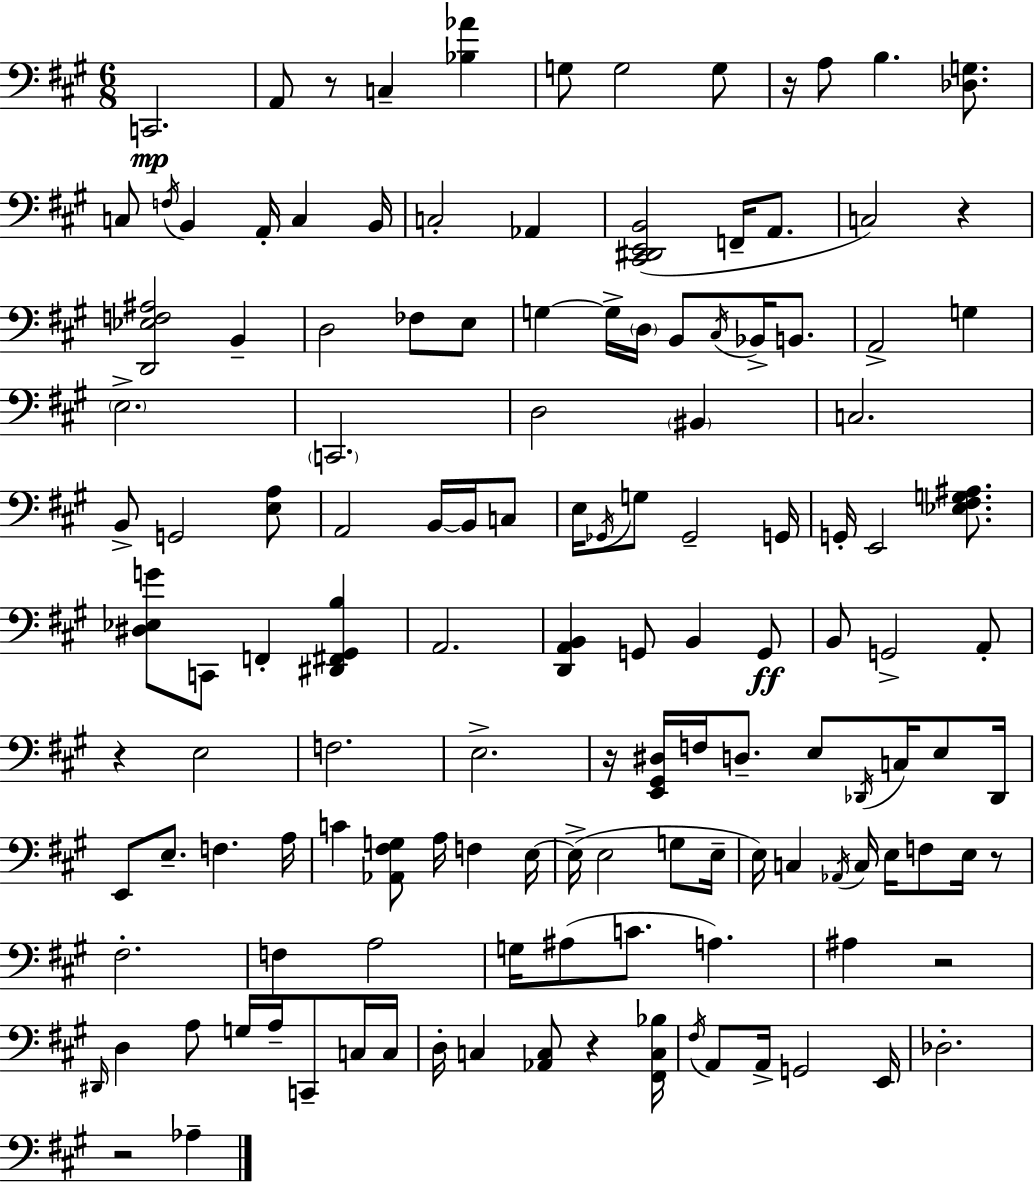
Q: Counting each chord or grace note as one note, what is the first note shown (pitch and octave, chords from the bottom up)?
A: C2